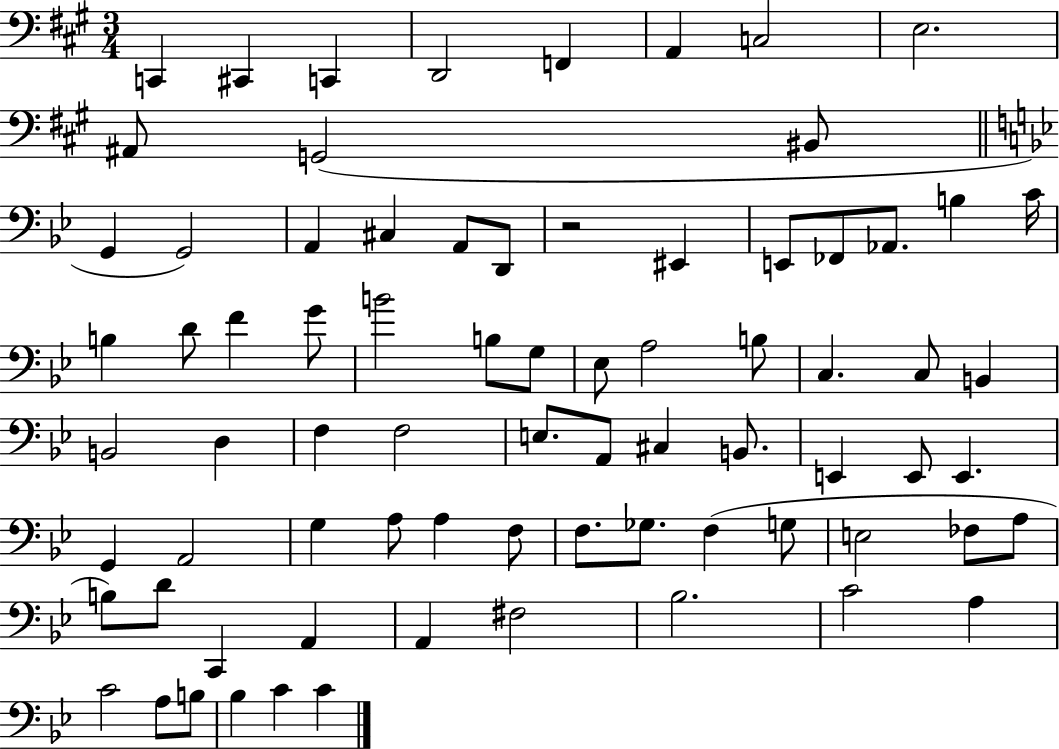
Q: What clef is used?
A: bass